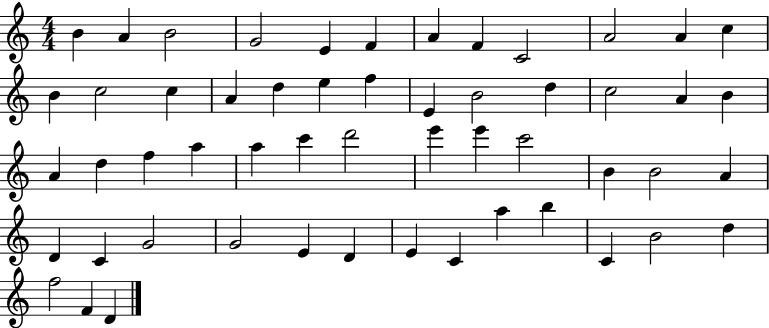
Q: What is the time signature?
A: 4/4